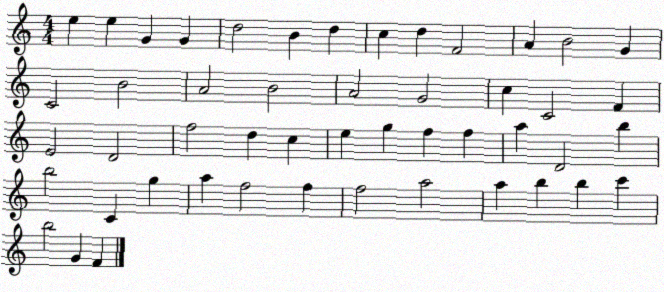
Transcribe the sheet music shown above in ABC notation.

X:1
T:
M:4/4
L:1/8
K:C
e2 e2 G2 G2 | d4 B2 d2 | c2 d2 F4 | A2 B4 G2 |
C4 B4 | A4 B4 | A4 G4 | c2 C4 F2 |
E4 D4 | f4 d2 c2 | e2 g2 f2 f2 | a2 D4 b2 |
b4 C2 g2 | a2 f4 f2 | f4 a4 | a2 b2 b2 c'2 |
b4 G2 F2 |]